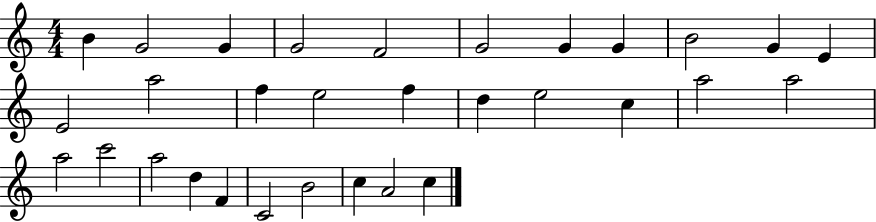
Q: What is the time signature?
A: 4/4